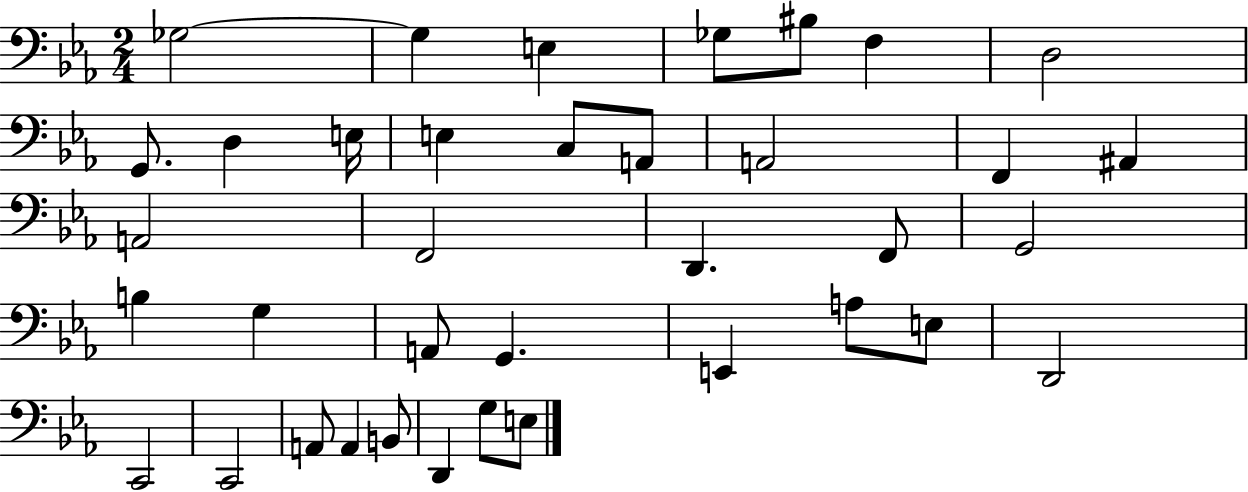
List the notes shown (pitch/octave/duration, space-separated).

Gb3/h Gb3/q E3/q Gb3/e B#3/e F3/q D3/h G2/e. D3/q E3/s E3/q C3/e A2/e A2/h F2/q A#2/q A2/h F2/h D2/q. F2/e G2/h B3/q G3/q A2/e G2/q. E2/q A3/e E3/e D2/h C2/h C2/h A2/e A2/q B2/e D2/q G3/e E3/e